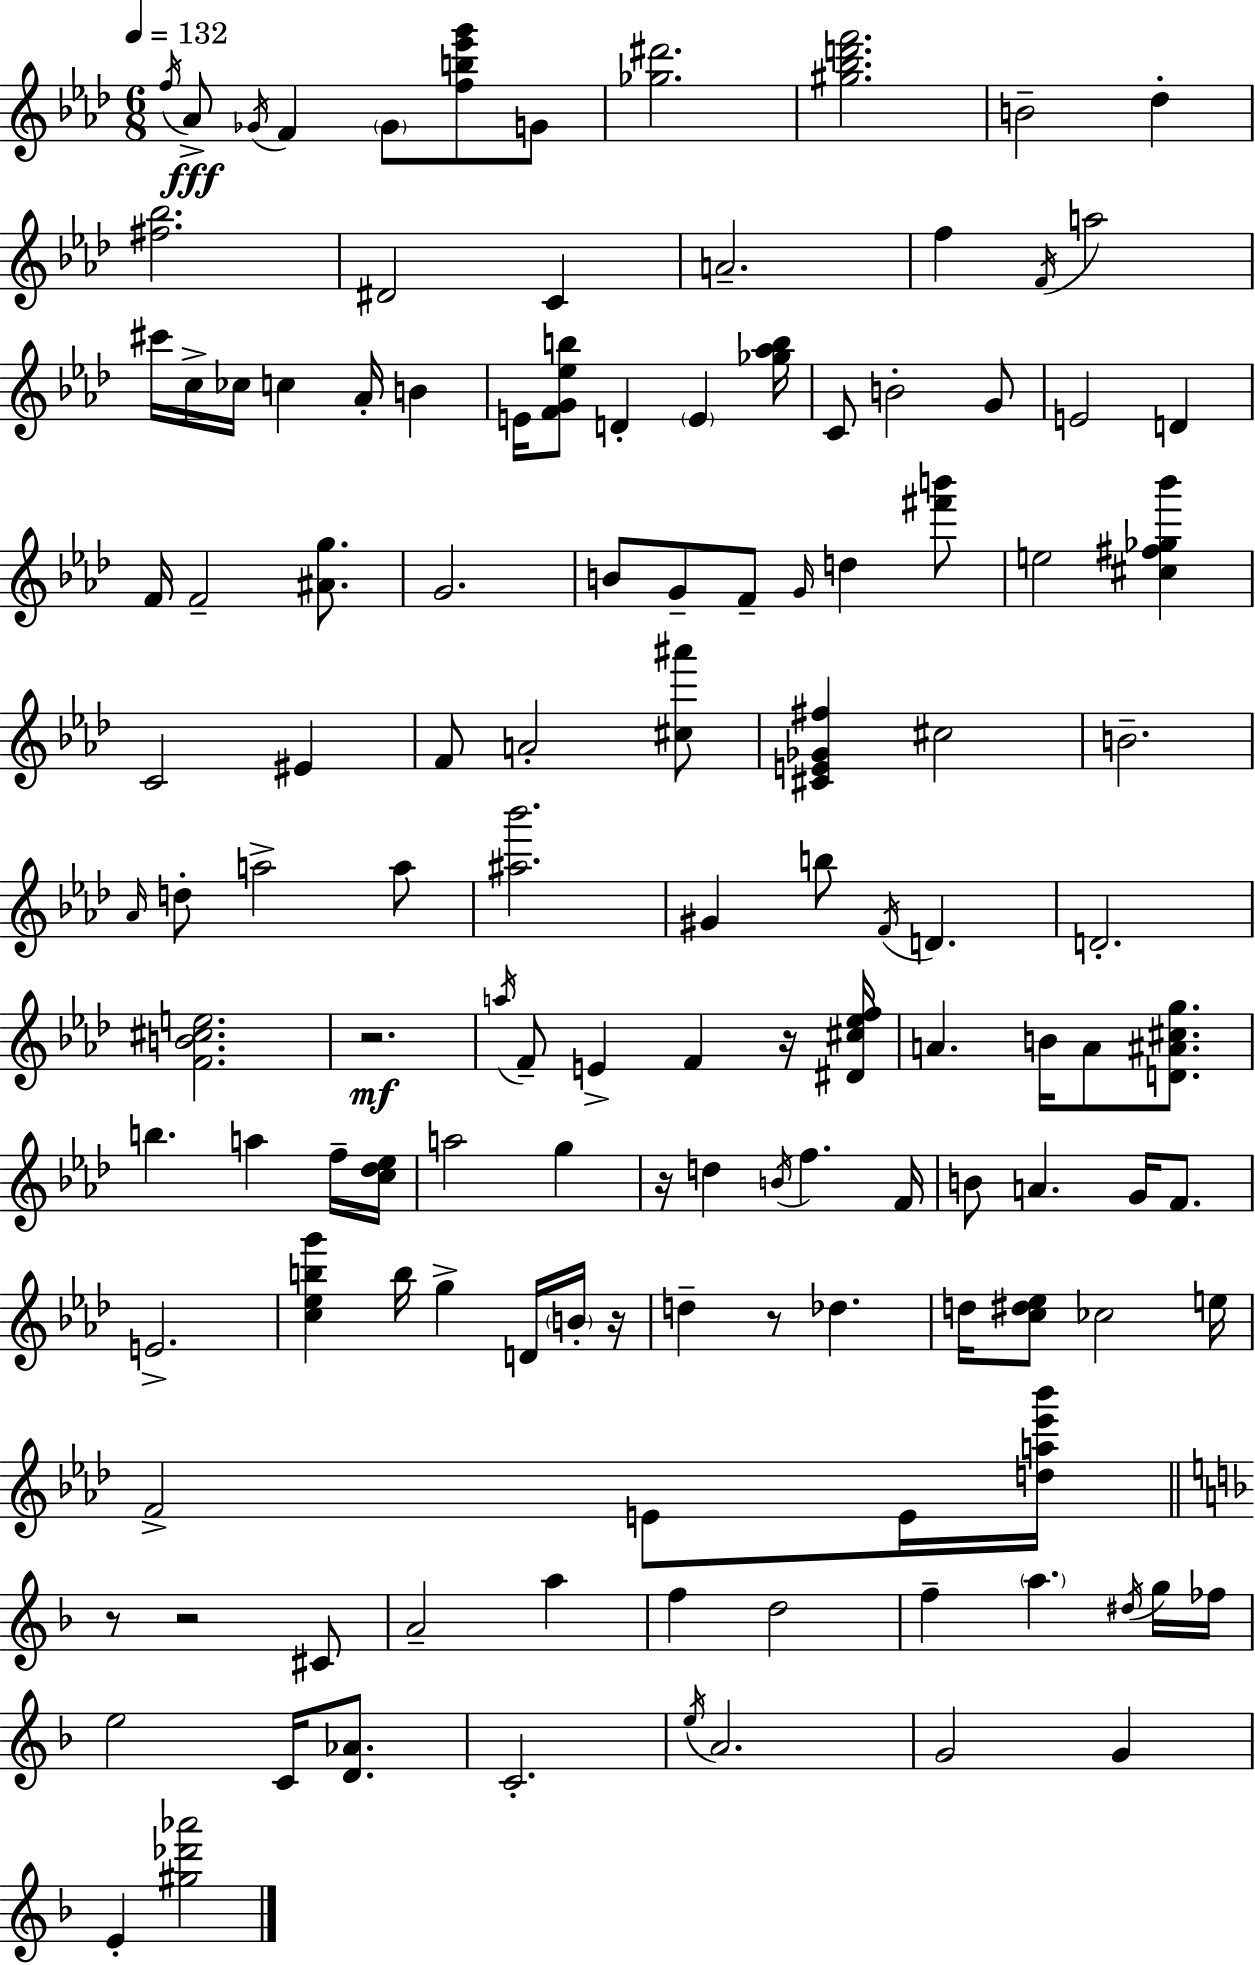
{F5/s} Ab4/e {Gb4/s} F4/q Gb4/e [F5,B5,Eb6,G6]/e G4/e [Gb5,D#6]/h. [G#5,Bb5,D6,F6]/h. B4/h Db5/q [F#5,Bb5]/h. D#4/h C4/q A4/h. F5/q {F4/s} A5/h C#6/s C5/s Cb5/s C5/q Ab4/s B4/q E4/s [F4,G4,Eb5,B5]/e D4/q E4/q [Gb5,Ab5,B5]/s C4/e B4/h G4/e E4/h D4/q F4/s F4/h [A#4,G5]/e. G4/h. B4/e G4/e F4/e {G4/s} D5/q [F#6,B6]/e E5/h [C#5,F#5,Gb5,Bb6]/q C4/h E#4/q F4/e A4/h [C#5,A#6]/e [C#4,E4,Gb4,F#5]/q C#5/h B4/h. {Ab4/s} D5/e A5/h A5/e [A#5,Bb6]/h. G#4/q B5/e {F4/s} D4/q. D4/h. [F4,B4,C#5,E5]/h. R/h. {A5/s} F4/e E4/q F4/q R/s [D#4,C#5,Eb5,F5]/s A4/q. B4/s A4/e [D4,A#4,C#5,G5]/e. B5/q. A5/q F5/s [C5,Db5,Eb5]/s A5/h G5/q R/s D5/q {B4/s} F5/q. F4/s B4/e A4/q. G4/s F4/e. E4/h. [C5,Eb5,B5,G6]/q B5/s G5/q D4/s B4/s R/s D5/q R/e Db5/q. D5/s [C5,D#5,Eb5]/e Cb5/h E5/s F4/h E4/e E4/s [D5,A5,Eb6,Bb6]/s R/e R/h C#4/e A4/h A5/q F5/q D5/h F5/q A5/q. {D#5/s} G5/s Fb5/s E5/h C4/s [D4,Ab4]/e. C4/h. {E5/s} A4/h. G4/h G4/q E4/q [G#5,Db6,Ab6]/h